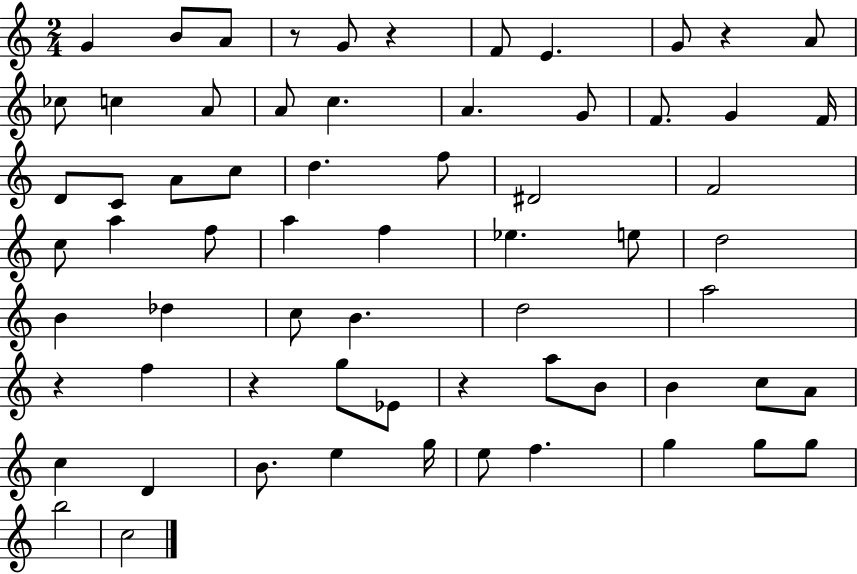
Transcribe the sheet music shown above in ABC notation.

X:1
T:
M:2/4
L:1/8
K:C
G2 B A | z G z2 | F E3 | G z2 A |
_c =c2 A | A c3 | A3 G | F3/2 G2 F/2 |
D C A c | d3 f | ^D4 | F4 |
c a2 f | a2 f2 | _e3 =e | d4 |
B2 _d2 | c B3 | d4 | a4 |
z2 f2 | z2 g _E | z2 a B | B2 c A |
c2 D2 | B3/2 e2 g/2 | e f3 | g2 g g |
b4 | c4 |]